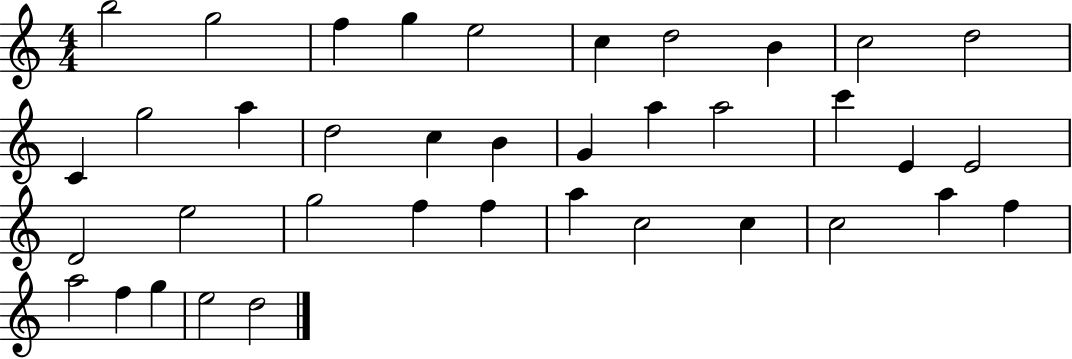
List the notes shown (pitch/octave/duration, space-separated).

B5/h G5/h F5/q G5/q E5/h C5/q D5/h B4/q C5/h D5/h C4/q G5/h A5/q D5/h C5/q B4/q G4/q A5/q A5/h C6/q E4/q E4/h D4/h E5/h G5/h F5/q F5/q A5/q C5/h C5/q C5/h A5/q F5/q A5/h F5/q G5/q E5/h D5/h